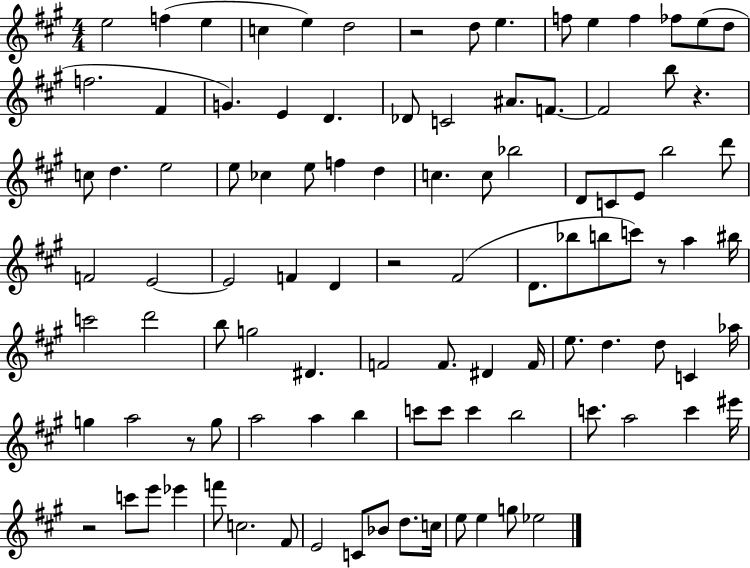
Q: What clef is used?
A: treble